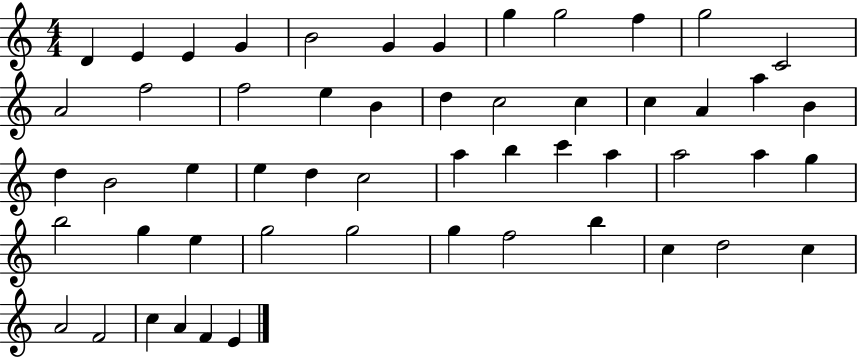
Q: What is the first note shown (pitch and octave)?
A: D4